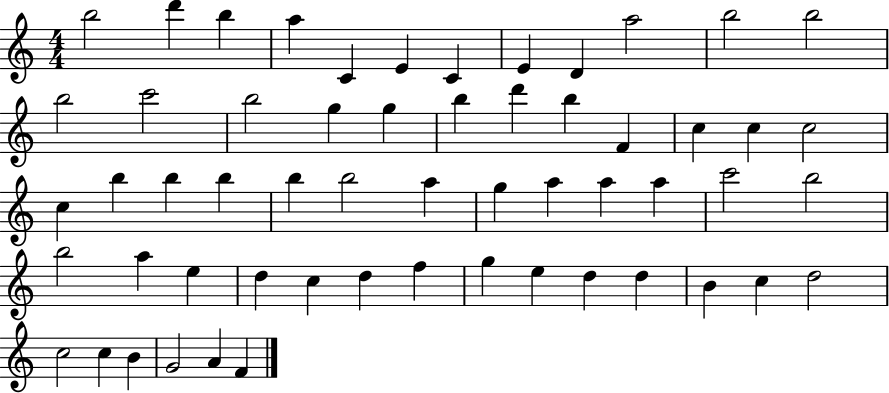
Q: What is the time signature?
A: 4/4